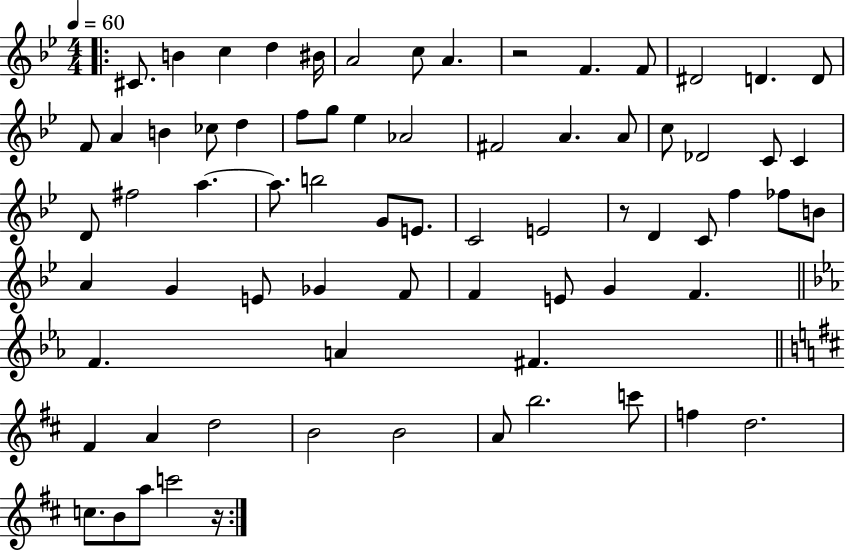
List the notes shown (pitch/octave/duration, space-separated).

C#4/e. B4/q C5/q D5/q B#4/s A4/h C5/e A4/q. R/h F4/q. F4/e D#4/h D4/q. D4/e F4/e A4/q B4/q Cb5/e D5/q F5/e G5/e Eb5/q Ab4/h F#4/h A4/q. A4/e C5/e Db4/h C4/e C4/q D4/e F#5/h A5/q. A5/e. B5/h G4/e E4/e. C4/h E4/h R/e D4/q C4/e F5/q Fb5/e B4/e A4/q G4/q E4/e Gb4/q F4/e F4/q E4/e G4/q F4/q. F4/q. A4/q F#4/q. F#4/q A4/q D5/h B4/h B4/h A4/e B5/h. C6/e F5/q D5/h. C5/e. B4/e A5/e C6/h R/s